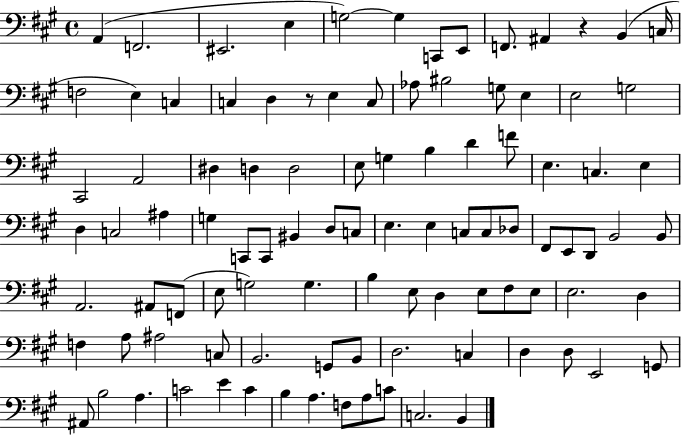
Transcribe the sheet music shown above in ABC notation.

X:1
T:
M:C
L:1/8
K:A clef=bass
(A,,2 =F,,6 | ^E,,6 =E,2 | =G,4-) =G,2 =C,, E,, | =F,,3/2 ^A,,2 z2 (B,,2 =C,/2 |
=F,4 E,2) =C,2 | =C,2 D,2 z E,2 =C, | _A, ^B,4 =G, E,2 | E,4 =G,4 |
C,,4 A,,4 | ^D,2 =D,2 =D,4 | E, =G,2 B,2 D2 =F | E,3 =C,3 E,2 |
D,2 =C,4 ^A,2 | =G,2 =C,, =C,, ^B,,2 D, =C, | E,3 E,2 =C, =C, _D, | F,, E,, D,, B,,4 B,, |
A,,6 ^A,, (=F,, | E, =G,4) =G,3 | B,2 E, D,2 E, F, E, | E,6 D,2 |
=F,2 A, ^A,4 =C, | B,,6 =G,, B,, | D,6 =C,2 | D,2 D, E,,4 =G,, |
^A,, B,4 =A,3 | =C4 E2 =C2 | B,2 A,3 =F, A, =C | =C,6 B,,2 |]